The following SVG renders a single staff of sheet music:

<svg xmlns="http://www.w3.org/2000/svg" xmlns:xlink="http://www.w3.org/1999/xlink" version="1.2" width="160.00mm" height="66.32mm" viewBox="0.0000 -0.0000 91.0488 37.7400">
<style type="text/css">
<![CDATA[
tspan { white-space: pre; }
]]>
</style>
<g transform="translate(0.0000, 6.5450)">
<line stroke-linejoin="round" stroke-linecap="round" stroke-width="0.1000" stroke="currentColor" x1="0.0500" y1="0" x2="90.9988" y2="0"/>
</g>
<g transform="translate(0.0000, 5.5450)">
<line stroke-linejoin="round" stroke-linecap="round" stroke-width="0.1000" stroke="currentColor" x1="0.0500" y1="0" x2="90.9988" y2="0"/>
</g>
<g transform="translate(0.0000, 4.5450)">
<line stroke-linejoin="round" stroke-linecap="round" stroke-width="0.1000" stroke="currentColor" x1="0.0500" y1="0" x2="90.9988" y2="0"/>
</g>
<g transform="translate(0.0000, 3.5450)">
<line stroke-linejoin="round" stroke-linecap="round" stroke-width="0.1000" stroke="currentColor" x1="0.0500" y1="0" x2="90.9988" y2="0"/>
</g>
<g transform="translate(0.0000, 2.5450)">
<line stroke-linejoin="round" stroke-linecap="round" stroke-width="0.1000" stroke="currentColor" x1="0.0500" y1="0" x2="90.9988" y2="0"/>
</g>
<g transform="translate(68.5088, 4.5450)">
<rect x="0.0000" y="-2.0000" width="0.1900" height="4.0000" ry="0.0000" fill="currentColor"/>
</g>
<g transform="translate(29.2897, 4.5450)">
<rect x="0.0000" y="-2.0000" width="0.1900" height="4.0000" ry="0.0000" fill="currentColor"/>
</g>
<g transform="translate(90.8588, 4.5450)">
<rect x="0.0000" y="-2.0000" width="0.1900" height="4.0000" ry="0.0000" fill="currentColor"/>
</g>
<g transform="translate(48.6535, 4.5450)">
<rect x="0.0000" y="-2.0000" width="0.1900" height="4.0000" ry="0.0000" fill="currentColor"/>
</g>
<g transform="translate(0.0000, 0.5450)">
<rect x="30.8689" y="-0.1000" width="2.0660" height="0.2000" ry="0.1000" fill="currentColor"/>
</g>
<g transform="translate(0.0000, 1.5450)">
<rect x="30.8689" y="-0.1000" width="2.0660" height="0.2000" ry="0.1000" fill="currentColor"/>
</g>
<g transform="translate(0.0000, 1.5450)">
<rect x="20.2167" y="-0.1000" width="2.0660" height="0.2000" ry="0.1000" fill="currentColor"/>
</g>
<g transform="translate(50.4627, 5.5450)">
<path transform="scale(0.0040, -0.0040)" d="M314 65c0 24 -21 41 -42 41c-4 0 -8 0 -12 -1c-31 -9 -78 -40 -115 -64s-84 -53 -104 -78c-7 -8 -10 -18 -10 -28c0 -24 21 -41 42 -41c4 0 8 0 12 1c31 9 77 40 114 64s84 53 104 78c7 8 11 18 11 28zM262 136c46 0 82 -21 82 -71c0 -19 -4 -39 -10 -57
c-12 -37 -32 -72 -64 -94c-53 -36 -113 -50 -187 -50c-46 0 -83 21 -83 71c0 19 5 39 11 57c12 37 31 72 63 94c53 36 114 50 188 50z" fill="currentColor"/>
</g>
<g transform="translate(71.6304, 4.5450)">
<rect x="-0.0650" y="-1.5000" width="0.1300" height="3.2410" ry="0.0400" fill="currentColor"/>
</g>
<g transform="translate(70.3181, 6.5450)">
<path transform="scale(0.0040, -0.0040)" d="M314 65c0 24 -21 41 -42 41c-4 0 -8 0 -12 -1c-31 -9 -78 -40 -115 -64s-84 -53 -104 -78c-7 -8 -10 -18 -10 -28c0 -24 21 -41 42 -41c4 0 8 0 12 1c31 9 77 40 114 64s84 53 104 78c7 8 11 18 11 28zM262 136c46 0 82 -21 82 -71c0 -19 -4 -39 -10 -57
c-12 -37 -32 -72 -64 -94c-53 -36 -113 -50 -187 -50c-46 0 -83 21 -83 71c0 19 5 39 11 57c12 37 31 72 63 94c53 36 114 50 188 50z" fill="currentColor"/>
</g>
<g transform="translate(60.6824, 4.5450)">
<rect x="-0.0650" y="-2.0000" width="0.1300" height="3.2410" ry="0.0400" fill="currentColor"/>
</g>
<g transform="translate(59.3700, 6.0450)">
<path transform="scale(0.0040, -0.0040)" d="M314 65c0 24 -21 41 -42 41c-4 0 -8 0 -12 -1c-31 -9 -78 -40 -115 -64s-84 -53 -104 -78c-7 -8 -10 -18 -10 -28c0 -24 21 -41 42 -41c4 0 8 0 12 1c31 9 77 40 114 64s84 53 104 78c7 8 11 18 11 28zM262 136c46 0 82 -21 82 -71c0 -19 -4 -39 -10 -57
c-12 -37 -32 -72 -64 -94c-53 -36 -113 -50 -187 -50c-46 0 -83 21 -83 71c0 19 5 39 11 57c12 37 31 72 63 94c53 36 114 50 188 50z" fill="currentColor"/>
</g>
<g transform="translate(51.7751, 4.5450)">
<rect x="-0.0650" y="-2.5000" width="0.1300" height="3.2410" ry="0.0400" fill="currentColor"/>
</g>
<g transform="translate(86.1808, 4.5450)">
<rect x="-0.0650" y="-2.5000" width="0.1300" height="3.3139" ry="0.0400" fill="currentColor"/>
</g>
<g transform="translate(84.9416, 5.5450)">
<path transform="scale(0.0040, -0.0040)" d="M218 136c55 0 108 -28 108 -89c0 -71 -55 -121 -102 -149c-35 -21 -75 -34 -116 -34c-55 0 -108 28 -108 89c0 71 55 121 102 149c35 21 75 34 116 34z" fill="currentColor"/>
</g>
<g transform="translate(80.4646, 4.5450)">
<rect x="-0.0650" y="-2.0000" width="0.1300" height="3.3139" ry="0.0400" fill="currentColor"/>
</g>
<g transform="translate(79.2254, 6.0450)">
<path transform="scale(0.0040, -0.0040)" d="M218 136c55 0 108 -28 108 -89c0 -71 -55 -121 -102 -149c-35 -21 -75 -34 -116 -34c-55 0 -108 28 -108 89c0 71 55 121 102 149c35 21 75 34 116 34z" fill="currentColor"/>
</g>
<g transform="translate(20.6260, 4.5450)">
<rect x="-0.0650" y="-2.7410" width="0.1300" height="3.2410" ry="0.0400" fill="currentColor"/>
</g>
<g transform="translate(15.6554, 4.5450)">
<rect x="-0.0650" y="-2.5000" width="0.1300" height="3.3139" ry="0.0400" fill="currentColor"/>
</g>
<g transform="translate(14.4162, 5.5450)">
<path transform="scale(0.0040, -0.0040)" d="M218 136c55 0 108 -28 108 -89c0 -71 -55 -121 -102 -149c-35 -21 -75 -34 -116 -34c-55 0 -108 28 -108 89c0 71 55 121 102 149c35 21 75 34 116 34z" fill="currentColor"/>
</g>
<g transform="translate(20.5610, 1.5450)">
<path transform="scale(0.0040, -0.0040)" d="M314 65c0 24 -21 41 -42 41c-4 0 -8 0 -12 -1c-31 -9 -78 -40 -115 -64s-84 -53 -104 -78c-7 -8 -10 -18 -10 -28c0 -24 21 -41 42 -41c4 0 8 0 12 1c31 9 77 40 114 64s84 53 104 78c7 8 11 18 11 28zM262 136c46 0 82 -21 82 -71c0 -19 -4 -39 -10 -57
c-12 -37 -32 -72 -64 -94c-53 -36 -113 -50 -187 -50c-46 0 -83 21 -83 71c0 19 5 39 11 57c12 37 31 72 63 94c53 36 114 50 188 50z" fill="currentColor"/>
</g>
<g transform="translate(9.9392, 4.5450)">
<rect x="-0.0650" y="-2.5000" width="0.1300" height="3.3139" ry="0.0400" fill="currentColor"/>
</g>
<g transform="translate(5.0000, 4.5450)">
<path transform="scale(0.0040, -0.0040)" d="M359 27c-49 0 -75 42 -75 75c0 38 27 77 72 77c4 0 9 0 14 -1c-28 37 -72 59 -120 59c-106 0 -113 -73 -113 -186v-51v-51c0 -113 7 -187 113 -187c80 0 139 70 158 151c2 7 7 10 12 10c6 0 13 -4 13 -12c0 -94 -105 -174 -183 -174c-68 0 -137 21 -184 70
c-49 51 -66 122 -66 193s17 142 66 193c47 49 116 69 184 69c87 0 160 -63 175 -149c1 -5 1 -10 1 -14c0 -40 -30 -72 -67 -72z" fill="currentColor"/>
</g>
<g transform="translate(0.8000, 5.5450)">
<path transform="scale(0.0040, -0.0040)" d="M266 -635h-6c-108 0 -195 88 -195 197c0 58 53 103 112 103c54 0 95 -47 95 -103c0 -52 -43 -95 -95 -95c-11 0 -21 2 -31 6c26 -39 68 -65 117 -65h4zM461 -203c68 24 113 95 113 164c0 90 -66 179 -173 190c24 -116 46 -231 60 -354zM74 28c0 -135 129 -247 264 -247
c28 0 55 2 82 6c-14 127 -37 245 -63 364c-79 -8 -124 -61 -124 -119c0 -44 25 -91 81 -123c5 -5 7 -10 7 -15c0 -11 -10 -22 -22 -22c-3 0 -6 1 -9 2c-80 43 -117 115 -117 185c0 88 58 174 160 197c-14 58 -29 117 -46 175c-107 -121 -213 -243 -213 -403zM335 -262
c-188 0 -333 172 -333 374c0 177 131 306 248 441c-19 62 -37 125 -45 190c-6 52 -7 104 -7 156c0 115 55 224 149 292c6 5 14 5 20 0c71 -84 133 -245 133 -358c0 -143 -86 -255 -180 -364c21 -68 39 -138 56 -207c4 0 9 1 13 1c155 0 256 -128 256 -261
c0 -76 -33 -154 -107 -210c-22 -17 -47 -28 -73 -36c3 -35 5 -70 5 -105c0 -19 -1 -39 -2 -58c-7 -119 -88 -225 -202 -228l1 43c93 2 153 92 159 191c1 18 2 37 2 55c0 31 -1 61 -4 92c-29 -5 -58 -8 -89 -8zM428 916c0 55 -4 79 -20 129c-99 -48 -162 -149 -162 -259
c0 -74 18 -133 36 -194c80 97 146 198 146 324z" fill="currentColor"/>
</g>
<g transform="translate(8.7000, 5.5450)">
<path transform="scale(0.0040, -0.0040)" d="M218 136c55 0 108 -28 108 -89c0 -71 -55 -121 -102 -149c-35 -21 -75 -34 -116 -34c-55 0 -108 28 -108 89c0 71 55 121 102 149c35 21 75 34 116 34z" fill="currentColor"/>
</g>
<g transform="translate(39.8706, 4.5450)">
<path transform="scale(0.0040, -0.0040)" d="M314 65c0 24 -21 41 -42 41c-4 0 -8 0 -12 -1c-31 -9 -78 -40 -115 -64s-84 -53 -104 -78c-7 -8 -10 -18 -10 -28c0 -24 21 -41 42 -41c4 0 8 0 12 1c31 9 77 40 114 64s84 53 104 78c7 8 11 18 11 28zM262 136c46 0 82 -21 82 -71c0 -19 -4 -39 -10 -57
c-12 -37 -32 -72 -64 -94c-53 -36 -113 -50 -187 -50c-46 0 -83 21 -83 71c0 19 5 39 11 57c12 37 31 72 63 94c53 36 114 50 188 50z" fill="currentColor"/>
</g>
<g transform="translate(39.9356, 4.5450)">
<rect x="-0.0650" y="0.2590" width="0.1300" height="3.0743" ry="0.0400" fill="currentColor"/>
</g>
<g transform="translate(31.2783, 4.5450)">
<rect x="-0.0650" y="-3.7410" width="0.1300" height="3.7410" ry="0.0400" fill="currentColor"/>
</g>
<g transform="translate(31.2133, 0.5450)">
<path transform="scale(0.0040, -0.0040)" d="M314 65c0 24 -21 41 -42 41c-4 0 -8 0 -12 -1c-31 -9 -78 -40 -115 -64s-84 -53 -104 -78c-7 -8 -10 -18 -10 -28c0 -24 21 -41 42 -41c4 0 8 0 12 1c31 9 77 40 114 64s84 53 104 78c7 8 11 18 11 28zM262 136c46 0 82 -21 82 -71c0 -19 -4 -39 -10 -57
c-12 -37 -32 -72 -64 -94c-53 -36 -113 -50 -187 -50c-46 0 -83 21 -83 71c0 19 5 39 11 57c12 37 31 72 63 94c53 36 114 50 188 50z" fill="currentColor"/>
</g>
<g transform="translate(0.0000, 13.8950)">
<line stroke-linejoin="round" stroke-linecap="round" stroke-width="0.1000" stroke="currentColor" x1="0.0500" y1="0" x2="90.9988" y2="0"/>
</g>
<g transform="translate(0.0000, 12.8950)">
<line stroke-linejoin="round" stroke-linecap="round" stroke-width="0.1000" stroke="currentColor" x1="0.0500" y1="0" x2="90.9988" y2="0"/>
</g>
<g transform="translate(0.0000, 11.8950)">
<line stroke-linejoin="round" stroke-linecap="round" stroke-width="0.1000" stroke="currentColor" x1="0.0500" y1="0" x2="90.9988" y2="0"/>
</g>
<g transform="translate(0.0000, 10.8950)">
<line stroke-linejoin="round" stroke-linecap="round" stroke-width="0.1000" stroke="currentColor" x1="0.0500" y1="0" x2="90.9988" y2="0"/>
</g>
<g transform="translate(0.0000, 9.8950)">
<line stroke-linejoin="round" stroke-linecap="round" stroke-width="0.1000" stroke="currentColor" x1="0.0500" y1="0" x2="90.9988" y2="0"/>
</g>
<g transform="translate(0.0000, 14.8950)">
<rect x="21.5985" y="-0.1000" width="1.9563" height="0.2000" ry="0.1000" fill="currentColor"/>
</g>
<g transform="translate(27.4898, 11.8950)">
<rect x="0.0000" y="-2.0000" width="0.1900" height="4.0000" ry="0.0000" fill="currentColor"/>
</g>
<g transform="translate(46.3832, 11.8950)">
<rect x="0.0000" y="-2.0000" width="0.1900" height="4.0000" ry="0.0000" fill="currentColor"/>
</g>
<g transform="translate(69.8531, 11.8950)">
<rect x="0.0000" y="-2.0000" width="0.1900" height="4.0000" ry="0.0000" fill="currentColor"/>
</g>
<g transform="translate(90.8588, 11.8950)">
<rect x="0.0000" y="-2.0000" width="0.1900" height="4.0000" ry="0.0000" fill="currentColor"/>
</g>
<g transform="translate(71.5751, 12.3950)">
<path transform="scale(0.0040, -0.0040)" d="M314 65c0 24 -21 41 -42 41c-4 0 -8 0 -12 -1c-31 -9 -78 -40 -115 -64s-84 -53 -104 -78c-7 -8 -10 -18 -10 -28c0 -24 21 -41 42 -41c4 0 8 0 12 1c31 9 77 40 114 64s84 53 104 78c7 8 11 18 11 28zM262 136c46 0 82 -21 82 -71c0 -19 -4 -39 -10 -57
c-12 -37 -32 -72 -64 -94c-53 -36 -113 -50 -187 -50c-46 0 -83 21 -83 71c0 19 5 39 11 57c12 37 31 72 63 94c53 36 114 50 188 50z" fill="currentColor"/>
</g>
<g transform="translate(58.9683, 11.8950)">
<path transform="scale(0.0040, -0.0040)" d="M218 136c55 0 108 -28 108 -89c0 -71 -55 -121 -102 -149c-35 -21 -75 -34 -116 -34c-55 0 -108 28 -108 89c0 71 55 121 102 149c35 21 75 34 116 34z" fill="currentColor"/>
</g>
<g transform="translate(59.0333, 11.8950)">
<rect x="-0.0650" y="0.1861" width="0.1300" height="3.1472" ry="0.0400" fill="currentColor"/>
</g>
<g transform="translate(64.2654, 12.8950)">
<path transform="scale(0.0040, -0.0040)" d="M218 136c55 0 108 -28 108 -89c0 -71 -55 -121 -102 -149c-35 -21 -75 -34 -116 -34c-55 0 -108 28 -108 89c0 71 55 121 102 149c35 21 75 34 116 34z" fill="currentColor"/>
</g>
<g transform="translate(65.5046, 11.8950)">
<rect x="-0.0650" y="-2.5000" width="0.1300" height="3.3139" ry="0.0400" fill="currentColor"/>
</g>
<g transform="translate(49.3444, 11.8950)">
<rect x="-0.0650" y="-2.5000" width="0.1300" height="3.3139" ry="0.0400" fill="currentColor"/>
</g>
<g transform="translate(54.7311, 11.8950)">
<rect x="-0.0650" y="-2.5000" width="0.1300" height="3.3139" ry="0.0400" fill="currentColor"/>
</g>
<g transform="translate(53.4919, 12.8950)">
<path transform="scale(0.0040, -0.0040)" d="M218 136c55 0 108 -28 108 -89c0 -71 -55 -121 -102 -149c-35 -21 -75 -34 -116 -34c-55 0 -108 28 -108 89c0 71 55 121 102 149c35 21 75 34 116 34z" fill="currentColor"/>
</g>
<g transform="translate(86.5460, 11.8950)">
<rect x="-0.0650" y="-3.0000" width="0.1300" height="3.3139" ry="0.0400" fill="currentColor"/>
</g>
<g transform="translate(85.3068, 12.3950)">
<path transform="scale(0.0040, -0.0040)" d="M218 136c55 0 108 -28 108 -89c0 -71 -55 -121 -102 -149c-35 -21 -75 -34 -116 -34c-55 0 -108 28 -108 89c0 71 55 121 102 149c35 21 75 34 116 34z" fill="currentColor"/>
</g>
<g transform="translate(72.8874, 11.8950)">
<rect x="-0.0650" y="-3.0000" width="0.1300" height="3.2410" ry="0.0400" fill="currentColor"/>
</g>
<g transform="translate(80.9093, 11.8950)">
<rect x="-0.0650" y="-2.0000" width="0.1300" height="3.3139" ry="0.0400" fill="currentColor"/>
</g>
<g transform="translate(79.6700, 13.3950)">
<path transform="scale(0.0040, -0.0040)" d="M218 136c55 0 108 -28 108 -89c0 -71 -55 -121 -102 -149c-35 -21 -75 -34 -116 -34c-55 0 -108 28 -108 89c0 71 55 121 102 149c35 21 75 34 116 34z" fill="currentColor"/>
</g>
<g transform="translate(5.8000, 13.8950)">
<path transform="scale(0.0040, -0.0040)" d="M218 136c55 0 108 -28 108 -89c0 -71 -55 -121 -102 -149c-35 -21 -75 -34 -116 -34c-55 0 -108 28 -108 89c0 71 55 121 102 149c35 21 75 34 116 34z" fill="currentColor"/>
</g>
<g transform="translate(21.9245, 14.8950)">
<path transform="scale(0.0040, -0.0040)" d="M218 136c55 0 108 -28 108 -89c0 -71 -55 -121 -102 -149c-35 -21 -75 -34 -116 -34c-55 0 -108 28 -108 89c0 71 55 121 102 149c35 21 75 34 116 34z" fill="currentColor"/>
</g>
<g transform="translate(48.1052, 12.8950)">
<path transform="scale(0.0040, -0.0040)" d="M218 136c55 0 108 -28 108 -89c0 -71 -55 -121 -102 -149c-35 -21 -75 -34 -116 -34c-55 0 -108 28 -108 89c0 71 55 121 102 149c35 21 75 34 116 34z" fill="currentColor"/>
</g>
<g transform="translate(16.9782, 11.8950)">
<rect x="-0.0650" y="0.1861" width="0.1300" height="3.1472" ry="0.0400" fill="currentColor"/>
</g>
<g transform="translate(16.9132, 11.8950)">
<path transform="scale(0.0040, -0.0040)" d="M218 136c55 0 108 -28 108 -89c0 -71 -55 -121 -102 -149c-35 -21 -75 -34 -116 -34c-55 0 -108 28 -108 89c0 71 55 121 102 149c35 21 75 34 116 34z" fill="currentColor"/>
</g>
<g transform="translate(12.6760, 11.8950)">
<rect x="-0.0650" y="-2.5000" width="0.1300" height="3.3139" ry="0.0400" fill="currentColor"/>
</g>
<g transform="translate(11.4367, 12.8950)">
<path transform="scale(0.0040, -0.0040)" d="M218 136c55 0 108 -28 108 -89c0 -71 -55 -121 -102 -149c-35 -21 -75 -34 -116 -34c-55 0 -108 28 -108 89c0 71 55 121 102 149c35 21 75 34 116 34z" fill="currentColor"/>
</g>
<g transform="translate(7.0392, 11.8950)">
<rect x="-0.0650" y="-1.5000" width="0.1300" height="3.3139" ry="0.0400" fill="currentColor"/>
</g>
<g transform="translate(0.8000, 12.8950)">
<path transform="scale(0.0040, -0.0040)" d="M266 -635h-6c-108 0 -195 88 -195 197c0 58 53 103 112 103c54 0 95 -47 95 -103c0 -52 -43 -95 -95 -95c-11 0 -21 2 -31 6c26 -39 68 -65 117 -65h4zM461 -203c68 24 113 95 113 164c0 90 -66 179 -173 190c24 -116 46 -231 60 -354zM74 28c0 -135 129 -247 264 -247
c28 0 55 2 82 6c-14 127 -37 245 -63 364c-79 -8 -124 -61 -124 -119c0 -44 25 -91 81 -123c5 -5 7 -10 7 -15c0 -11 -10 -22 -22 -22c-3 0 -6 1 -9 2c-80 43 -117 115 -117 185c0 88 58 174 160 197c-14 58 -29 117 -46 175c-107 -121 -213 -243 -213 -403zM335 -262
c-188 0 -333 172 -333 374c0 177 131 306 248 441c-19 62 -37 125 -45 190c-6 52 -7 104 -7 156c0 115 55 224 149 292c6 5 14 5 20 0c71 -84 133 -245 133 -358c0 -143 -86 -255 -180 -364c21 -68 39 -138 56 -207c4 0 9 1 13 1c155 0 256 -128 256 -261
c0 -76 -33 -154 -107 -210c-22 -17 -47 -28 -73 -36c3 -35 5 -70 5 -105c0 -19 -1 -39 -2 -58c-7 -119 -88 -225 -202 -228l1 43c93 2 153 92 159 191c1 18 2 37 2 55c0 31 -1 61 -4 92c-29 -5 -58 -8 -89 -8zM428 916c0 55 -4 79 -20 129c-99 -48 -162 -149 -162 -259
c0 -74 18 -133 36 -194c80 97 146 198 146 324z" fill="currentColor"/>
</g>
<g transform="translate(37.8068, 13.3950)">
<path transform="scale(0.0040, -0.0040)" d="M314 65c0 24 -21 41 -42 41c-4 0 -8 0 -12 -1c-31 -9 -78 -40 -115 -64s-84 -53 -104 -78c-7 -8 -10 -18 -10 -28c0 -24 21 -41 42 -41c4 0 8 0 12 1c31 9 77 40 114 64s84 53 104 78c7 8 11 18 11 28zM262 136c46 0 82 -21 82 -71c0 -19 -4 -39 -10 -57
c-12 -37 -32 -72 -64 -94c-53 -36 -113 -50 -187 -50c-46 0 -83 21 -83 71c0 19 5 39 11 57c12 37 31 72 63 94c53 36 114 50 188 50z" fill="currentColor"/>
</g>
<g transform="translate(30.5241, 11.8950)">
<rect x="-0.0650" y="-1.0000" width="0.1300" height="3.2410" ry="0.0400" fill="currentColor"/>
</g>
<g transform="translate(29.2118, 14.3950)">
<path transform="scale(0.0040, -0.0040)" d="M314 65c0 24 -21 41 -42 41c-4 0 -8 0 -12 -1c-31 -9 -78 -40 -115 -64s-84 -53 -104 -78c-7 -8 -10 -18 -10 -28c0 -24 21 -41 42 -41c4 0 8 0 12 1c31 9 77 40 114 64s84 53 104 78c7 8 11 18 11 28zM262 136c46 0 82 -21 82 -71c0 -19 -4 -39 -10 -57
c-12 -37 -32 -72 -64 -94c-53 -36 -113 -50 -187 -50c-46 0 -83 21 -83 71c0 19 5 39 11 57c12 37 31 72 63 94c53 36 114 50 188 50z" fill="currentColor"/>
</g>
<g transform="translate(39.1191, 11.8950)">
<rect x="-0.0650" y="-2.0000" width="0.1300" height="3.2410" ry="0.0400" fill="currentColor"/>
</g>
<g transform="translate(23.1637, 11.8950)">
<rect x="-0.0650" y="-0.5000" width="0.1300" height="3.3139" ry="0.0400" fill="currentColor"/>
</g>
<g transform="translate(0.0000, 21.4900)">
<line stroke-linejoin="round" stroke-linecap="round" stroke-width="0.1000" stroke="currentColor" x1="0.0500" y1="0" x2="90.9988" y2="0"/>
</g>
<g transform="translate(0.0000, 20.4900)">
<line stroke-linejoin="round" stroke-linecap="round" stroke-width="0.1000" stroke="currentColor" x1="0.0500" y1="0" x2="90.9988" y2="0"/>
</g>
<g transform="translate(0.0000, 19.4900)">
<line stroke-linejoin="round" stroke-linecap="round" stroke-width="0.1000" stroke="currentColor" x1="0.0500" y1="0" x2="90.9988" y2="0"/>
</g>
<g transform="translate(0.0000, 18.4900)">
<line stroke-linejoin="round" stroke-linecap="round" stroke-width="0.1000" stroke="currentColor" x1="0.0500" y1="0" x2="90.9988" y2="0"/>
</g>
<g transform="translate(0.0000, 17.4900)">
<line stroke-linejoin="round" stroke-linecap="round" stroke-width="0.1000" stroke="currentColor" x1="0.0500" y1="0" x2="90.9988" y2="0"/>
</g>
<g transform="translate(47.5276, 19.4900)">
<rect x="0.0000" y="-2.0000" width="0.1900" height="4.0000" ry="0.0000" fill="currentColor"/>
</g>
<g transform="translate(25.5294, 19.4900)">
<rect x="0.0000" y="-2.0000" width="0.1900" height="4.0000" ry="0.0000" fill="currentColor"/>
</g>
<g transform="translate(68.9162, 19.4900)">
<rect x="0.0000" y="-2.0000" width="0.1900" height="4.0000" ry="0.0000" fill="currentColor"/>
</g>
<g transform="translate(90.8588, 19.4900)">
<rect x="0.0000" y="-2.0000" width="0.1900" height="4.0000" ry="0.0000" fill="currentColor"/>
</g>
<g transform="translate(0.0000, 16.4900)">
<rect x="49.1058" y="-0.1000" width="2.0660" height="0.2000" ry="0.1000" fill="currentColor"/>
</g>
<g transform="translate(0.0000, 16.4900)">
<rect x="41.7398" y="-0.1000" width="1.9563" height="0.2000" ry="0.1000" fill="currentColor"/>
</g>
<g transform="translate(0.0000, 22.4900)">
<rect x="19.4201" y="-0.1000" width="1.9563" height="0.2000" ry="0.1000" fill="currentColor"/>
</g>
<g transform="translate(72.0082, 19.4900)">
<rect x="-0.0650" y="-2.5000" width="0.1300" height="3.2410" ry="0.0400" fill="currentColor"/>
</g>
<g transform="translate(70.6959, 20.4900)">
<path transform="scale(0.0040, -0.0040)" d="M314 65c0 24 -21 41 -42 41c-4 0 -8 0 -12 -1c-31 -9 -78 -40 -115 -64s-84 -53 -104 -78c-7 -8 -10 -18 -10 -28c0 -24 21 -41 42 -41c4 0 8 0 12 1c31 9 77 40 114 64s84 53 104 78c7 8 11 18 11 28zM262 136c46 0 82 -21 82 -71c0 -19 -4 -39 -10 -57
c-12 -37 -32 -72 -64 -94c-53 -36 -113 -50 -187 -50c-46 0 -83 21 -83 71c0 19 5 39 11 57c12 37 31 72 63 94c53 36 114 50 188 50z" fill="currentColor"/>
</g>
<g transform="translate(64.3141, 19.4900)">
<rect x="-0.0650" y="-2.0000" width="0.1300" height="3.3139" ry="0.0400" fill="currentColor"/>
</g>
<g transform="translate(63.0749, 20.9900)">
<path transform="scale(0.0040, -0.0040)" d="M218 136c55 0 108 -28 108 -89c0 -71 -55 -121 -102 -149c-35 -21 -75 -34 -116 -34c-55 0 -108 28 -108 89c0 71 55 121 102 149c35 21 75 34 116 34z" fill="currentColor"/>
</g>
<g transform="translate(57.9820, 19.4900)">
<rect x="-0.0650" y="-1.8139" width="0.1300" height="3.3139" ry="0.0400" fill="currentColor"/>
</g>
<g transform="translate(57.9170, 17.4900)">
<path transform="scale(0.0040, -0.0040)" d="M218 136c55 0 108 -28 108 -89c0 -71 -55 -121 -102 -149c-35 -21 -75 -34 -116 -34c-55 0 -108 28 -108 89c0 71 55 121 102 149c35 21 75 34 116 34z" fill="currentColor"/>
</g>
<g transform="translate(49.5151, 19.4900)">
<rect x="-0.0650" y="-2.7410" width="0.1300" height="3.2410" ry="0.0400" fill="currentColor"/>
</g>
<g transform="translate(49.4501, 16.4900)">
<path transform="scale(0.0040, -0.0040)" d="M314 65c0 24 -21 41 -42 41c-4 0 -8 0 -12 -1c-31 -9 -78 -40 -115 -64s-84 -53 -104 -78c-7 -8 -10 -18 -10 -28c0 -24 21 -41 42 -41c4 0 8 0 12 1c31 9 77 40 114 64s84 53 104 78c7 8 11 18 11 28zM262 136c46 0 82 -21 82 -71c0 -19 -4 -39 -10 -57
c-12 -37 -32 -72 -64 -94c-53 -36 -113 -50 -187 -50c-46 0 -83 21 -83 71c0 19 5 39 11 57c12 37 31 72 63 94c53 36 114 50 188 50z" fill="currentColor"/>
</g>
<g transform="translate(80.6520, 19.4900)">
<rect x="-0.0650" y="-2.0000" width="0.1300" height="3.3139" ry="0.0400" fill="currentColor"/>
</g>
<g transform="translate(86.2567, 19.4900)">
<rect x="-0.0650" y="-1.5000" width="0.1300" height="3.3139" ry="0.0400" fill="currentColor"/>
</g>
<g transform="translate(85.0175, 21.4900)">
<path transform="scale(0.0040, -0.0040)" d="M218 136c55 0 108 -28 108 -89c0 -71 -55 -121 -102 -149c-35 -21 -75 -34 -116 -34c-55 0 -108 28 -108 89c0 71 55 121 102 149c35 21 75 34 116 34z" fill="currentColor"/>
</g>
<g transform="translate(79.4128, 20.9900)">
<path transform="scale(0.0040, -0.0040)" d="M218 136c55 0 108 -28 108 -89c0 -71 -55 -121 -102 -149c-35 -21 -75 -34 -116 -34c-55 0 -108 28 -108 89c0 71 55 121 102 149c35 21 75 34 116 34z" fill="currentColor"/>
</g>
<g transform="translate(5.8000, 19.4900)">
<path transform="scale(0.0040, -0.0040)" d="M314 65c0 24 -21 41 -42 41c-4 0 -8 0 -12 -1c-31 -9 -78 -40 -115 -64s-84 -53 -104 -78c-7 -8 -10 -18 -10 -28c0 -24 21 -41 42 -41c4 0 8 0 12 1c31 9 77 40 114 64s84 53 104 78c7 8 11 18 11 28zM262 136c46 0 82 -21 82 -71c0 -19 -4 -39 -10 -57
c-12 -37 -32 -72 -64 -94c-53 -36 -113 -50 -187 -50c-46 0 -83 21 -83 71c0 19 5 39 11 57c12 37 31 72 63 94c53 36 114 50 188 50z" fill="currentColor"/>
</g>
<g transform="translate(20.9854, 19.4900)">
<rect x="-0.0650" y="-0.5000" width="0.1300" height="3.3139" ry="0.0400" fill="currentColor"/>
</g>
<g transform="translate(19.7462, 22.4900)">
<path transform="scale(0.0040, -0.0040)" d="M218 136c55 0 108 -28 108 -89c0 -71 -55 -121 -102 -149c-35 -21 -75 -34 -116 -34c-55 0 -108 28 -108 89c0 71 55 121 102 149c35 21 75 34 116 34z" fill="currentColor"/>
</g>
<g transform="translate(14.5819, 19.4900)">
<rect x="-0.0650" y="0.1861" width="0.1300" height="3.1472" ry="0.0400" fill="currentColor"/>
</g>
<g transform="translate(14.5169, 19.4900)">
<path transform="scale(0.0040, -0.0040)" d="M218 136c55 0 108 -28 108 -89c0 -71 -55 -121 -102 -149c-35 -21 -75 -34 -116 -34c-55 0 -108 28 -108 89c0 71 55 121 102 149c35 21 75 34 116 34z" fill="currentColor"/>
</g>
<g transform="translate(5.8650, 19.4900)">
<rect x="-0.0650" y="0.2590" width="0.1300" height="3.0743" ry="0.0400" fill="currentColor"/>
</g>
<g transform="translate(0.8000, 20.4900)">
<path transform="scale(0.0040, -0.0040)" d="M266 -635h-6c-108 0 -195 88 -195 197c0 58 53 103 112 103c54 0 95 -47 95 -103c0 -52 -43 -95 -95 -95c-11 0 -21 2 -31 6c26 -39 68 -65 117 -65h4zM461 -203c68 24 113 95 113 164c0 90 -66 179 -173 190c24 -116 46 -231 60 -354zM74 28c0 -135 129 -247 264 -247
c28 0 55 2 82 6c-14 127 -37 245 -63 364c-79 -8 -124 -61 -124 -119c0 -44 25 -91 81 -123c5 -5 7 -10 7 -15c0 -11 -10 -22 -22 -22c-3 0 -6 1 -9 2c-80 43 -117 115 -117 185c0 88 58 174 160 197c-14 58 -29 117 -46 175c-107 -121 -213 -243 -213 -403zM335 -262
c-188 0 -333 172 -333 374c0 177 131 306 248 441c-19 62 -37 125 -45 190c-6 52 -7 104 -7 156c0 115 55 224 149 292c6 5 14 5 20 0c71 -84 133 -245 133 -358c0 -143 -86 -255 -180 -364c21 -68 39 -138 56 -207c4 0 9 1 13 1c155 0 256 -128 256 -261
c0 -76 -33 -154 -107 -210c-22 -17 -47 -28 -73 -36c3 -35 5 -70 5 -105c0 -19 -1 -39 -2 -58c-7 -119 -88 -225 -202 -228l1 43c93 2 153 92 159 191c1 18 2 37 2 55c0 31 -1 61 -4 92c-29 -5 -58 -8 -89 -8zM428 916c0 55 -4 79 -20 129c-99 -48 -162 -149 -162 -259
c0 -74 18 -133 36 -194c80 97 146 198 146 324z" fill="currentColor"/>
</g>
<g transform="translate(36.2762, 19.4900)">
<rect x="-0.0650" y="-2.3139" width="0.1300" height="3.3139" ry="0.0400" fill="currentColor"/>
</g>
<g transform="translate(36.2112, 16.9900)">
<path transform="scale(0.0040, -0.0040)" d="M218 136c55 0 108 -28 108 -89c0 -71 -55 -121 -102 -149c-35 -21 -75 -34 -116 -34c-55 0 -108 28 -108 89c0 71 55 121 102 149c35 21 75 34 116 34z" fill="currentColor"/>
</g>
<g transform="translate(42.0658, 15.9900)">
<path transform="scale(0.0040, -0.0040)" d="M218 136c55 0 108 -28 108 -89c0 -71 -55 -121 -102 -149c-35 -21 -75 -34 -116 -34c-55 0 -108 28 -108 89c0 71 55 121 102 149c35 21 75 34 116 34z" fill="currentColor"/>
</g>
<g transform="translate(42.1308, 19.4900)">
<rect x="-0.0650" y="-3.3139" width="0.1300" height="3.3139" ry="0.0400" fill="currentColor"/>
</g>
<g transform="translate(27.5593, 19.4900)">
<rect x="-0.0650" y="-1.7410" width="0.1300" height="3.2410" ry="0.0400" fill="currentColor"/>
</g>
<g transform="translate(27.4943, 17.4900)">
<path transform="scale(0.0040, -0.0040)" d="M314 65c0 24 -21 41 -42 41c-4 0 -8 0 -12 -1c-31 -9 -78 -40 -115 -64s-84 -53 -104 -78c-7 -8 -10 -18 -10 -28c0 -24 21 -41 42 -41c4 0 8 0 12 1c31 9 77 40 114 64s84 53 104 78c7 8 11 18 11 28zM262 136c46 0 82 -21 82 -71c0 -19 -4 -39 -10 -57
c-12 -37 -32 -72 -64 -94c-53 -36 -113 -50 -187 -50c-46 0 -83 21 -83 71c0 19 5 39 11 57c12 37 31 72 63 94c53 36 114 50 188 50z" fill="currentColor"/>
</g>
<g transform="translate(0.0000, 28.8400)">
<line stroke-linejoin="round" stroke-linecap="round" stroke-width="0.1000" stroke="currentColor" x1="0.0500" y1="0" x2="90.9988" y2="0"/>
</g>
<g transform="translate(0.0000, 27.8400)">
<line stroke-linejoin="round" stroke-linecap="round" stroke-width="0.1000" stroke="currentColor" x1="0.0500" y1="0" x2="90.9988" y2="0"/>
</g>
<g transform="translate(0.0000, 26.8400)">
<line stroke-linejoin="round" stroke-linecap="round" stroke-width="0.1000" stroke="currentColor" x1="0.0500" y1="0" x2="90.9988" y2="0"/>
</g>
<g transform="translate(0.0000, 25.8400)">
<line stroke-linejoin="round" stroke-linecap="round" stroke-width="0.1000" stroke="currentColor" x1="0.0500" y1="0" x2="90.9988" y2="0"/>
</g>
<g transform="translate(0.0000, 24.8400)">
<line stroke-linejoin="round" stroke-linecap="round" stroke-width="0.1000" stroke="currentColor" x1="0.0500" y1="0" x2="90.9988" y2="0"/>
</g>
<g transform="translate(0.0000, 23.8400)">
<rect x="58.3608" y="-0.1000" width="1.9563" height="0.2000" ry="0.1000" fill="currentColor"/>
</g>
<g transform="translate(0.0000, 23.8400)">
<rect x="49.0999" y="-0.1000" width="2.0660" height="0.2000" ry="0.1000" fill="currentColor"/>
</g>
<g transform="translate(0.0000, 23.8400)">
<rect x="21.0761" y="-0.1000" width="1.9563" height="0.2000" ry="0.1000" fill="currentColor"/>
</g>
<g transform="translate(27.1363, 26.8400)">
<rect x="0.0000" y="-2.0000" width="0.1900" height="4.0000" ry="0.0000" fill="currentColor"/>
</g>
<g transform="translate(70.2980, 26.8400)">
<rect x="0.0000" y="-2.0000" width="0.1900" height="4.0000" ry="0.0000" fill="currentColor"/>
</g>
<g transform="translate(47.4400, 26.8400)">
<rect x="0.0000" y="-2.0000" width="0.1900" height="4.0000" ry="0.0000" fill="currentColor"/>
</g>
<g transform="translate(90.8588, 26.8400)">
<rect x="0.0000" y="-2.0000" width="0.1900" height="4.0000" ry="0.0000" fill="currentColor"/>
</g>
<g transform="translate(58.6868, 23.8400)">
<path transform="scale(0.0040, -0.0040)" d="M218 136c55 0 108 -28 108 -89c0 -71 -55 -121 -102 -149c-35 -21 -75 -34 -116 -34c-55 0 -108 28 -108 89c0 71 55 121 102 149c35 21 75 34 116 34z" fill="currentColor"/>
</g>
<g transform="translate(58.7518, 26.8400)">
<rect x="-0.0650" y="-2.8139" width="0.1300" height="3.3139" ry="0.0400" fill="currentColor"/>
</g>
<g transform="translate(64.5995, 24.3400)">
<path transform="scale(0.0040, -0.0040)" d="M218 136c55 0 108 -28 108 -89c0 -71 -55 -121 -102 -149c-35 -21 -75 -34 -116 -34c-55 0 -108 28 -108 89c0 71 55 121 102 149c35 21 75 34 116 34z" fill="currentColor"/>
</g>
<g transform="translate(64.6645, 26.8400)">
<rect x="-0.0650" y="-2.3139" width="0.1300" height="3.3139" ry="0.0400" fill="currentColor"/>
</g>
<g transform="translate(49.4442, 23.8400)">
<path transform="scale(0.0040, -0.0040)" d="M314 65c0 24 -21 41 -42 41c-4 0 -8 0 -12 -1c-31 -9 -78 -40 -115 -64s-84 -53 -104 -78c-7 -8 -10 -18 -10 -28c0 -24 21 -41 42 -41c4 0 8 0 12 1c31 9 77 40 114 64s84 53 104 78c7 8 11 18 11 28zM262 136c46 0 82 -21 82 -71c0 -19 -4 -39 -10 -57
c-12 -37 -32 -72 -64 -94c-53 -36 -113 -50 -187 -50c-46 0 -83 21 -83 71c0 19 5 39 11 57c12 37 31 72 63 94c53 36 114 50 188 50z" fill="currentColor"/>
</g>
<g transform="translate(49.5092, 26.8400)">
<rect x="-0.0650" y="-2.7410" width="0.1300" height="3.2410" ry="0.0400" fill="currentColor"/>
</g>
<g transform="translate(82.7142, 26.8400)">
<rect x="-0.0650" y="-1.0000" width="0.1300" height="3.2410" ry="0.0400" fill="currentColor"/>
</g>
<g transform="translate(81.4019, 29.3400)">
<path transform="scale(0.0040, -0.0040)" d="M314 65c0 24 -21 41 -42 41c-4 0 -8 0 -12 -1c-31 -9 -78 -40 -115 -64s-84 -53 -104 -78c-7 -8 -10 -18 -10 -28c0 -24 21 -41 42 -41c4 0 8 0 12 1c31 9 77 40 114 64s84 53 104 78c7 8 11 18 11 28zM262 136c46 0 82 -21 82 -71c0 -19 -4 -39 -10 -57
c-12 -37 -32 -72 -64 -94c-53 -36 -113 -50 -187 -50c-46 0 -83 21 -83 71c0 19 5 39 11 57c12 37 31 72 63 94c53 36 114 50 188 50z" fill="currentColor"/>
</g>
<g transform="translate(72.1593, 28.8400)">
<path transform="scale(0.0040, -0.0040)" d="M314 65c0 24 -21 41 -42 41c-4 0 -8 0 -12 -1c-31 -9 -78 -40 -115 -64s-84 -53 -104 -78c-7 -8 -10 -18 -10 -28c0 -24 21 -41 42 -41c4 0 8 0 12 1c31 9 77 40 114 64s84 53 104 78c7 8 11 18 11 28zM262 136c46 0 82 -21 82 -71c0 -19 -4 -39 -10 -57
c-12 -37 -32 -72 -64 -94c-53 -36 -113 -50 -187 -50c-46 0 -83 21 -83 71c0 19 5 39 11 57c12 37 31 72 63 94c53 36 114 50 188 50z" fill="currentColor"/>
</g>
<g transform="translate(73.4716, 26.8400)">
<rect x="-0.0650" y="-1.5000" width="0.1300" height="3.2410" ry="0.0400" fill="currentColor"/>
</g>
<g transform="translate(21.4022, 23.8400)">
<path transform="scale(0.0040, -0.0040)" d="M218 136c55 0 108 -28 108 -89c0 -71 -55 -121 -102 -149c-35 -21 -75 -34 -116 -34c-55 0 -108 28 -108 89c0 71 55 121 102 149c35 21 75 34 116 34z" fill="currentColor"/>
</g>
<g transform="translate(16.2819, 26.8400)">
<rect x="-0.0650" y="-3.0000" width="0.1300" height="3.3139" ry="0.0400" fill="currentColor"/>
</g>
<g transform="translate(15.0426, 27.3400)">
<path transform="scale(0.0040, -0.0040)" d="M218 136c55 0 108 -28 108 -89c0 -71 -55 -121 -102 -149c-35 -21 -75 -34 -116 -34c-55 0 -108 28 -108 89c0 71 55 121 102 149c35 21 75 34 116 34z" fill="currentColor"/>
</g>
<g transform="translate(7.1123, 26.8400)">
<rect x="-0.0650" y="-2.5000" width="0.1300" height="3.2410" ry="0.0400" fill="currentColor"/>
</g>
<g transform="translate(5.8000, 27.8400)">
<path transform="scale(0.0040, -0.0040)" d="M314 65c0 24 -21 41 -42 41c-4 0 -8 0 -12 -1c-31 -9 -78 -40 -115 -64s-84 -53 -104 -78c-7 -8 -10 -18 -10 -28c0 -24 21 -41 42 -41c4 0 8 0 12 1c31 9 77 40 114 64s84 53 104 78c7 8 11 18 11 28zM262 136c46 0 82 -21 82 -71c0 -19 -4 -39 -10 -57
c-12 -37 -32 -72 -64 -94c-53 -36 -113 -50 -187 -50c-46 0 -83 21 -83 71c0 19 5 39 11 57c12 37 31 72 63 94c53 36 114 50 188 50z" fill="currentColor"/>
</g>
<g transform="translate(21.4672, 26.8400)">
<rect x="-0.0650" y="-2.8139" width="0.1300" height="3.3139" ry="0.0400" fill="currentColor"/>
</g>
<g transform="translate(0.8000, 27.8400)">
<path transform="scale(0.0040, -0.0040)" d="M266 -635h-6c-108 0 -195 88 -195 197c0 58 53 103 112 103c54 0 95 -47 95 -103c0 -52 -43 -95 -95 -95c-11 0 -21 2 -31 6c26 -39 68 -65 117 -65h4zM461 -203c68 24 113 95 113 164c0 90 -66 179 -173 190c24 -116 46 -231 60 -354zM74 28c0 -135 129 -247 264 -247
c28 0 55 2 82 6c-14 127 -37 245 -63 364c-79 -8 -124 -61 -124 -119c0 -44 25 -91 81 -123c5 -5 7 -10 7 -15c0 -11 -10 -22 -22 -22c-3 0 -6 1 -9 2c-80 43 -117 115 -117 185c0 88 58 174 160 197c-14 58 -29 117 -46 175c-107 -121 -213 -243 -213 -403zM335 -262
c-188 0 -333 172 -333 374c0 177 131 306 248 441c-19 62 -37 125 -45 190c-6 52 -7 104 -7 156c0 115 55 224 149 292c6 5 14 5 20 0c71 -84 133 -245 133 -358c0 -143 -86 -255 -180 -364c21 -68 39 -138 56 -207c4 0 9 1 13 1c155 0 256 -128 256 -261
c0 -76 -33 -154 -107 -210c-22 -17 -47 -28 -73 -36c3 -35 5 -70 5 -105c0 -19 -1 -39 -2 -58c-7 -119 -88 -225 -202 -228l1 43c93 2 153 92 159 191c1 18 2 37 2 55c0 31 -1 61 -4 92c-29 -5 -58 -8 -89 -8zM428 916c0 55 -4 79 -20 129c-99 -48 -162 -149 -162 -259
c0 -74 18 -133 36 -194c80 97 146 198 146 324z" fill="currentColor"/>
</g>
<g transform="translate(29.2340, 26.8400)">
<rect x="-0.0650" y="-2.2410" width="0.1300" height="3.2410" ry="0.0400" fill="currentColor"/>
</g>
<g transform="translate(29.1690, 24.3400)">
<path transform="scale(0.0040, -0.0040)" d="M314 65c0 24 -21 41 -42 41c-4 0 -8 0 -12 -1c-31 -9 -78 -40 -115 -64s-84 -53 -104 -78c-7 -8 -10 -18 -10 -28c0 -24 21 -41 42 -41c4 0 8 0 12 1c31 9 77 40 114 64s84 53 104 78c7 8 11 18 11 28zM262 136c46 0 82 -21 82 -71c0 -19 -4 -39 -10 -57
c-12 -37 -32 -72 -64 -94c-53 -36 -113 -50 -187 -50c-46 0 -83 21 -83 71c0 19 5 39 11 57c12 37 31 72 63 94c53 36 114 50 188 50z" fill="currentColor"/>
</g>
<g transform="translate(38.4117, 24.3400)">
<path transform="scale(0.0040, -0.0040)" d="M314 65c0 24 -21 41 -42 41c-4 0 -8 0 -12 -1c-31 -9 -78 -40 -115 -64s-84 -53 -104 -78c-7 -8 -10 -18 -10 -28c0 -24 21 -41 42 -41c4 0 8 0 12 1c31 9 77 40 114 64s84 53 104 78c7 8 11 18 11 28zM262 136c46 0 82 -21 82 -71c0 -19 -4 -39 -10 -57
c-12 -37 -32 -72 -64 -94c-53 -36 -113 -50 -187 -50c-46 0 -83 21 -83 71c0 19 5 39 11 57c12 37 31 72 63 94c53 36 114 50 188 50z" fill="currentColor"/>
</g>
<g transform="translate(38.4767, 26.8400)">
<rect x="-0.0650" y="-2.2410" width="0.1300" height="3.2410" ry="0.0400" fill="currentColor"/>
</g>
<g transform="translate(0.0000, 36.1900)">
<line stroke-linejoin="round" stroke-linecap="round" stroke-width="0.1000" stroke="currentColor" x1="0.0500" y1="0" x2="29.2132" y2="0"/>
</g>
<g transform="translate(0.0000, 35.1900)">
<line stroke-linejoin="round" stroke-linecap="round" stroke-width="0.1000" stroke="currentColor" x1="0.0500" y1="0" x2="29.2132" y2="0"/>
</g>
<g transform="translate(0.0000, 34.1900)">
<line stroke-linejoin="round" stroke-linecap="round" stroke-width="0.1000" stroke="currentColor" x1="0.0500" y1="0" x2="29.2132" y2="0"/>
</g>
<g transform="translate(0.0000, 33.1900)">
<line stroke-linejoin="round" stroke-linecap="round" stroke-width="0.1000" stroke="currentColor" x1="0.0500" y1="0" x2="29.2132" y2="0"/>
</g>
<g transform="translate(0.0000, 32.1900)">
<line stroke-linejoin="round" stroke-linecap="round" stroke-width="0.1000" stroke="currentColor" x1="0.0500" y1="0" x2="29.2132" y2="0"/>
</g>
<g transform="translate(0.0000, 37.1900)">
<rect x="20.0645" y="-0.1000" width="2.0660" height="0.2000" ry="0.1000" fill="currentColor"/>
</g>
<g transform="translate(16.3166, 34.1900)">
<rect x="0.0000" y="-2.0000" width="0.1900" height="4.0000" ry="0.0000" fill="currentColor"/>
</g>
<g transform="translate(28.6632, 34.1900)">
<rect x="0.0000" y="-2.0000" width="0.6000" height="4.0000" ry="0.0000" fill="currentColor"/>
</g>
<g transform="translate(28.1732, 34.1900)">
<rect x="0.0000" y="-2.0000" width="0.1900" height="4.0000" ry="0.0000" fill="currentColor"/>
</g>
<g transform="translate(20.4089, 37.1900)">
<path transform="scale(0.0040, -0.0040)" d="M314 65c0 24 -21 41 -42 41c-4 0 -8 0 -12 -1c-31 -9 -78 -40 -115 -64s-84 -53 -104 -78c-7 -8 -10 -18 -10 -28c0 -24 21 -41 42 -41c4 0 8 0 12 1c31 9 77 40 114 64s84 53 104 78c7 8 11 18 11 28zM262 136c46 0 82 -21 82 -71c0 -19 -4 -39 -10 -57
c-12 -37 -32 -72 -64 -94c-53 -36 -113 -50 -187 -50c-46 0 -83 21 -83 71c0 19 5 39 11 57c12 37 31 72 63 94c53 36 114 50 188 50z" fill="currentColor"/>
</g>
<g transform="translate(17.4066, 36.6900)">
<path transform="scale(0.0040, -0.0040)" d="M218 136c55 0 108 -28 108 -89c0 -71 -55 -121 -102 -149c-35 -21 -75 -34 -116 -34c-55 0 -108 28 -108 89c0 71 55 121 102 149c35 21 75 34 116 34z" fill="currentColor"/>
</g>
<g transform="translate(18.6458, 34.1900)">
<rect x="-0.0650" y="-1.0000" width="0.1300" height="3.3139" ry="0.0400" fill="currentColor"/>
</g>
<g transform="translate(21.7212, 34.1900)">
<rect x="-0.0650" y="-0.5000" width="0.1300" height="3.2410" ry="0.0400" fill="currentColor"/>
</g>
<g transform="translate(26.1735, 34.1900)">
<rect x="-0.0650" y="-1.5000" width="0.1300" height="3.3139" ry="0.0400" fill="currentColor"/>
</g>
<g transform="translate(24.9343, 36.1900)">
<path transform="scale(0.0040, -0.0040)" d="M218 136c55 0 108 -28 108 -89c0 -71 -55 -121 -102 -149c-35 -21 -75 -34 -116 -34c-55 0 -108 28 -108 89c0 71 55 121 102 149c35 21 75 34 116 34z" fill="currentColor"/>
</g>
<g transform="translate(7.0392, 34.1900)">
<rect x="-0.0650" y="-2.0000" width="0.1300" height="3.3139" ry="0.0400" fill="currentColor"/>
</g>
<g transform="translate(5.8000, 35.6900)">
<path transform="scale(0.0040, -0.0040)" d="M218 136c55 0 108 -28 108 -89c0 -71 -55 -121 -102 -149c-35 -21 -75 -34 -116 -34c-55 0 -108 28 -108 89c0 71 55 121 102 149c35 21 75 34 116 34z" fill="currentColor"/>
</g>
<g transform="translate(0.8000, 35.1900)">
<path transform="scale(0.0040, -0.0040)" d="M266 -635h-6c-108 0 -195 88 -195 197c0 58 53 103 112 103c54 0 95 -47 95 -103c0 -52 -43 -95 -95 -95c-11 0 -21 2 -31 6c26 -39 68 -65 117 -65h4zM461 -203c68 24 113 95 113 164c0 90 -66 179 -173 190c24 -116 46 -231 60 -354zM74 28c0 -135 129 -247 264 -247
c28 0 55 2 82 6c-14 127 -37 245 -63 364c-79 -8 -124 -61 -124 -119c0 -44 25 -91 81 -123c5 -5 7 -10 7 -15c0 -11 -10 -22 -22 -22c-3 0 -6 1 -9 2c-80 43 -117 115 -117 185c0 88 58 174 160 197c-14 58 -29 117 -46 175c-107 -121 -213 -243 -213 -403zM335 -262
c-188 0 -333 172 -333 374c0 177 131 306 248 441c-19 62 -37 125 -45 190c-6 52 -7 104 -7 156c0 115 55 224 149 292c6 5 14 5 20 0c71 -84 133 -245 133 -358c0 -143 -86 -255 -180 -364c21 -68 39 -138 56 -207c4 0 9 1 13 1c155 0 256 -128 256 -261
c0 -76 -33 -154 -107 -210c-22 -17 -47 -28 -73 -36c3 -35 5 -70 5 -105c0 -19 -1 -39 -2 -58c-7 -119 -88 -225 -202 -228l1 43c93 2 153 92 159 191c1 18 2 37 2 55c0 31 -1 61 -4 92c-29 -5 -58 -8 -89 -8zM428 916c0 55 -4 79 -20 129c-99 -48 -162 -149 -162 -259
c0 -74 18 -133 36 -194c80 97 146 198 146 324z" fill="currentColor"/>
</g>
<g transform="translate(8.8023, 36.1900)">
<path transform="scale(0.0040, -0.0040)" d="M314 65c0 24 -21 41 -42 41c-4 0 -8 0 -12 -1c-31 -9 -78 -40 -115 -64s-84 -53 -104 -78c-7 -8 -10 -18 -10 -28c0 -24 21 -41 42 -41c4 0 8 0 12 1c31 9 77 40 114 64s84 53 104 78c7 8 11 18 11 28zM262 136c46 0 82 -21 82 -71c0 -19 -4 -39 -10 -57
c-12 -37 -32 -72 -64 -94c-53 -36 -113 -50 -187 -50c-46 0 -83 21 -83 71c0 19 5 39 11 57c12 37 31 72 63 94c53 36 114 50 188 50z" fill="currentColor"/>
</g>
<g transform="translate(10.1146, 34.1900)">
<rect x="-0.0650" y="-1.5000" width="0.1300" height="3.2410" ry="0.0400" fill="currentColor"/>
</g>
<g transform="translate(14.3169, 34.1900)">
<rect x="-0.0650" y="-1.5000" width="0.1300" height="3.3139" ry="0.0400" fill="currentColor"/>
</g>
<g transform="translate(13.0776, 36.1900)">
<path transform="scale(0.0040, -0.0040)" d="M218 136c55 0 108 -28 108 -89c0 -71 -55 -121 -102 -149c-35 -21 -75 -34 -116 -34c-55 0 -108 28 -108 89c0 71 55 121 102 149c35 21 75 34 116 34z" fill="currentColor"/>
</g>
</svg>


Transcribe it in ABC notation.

X:1
T:
M:C
L:1/8
K:C
G2 G2 a4 | c'4 B4 | G4 F4 | E4 F2 G2 |
E2 G2 B2 C2 | D4 F4 | G2 G2 B2 G2 | A4 F2 A2 |
B4 B2 C2 | f4 g2 b2 | a4 f2 F2 | G4 F2 E2 |
G4 A2 a2 | g4 g4 | a4 a2 g2 | E4 D4 |
F2 E4 E2 | D2 C4 E2 |]